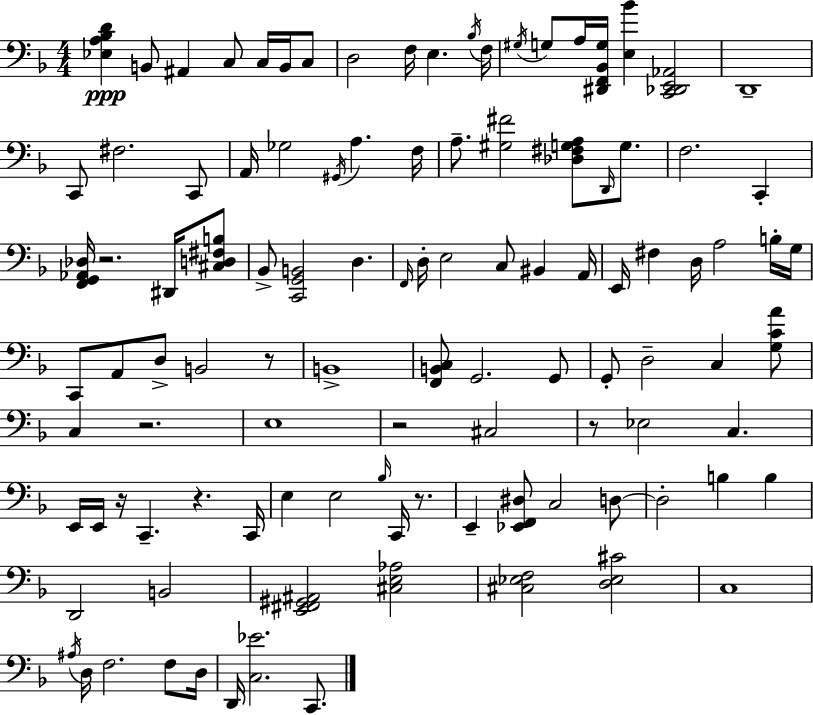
X:1
T:
M:4/4
L:1/8
K:F clef=bass
!ppp![_E,A,B,D]2 =B,, ^A,,2 C, C,/2 =B,,/2 C, | D,4 F,/2 E,3 {/B,/2} F,/2 | {/^G,/2} =G, A,/2 [^D,,F,,B,,=G,]/2 [E,B]2 [C,,_D,,E,,_A,,]4 | !tenuto!D,,8 |
C,, ^F,6 C,, | A,,/2 _G,4 {/^G,,/2} A,3 F,/2 | !tenuto!A,3/2 [^G,^F]4 [_D,^F,=G,A,] {=D,,/2} =G,3/2 | F,6 .C,,2 |
[F,,G,,_A,,_D,]/2 z6 ^D,,/2 [^C,=D,^F,=B,] | !accent!B,, [C,,G,,=B,,]4 D,3 | {F,,/2} .D,/2 E,4 C, ^B,,2 A,,/2 | E,,/2 ^F,2 D,/2 A,4 .=B,/2 G,/2 |
C,, A,, !accent!D, =B,,4 z | !accent!=B,,8 | [F,,=B,,C,] G,,6 G,, | .G,, !tenuto!D,4 C,2 [G,CA] |
C,2 z6 | E,8 | z4 ^C,4 | z _E,4 C,3 |
E,,/2 E,,/2 z/2 !tenuto!C,,3 z3 C,,/2 | E,2 E,4 {B,/2} C,,/2 z3/2 | !tenuto!E,,2 [_E,,F,,^D,] C,4 =D,- | .D,4 =B,2 =B,2 |
D,,4 =B,,4 | [E,,^F,,^G,,^A,,]4 [^C,E,_A,]4 | [^C,_E,F,]4 [D,_E,^C]4 | C,8 |
{/^A,/2} D,/2 F,6 F, D,/2 | D,,/2 [C,_E]6 C,,3/2 |]